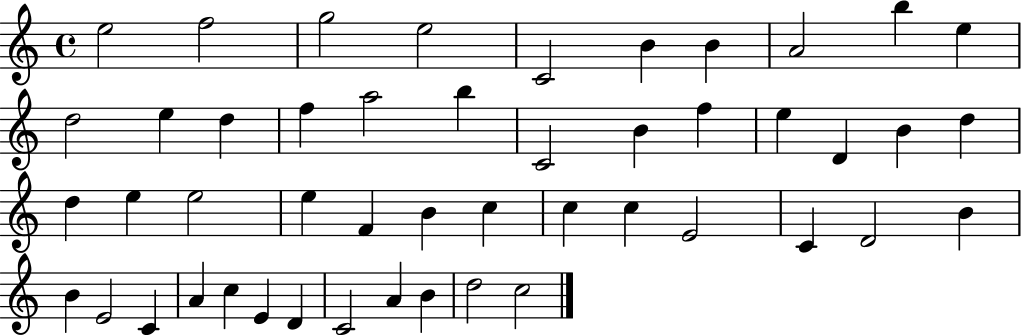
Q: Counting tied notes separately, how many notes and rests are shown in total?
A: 48